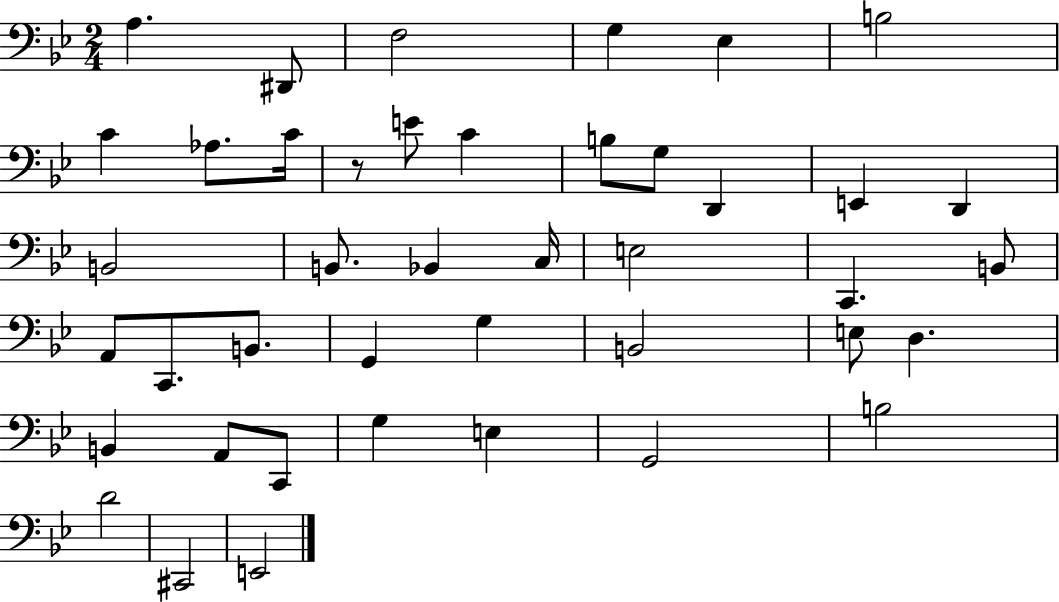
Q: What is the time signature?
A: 2/4